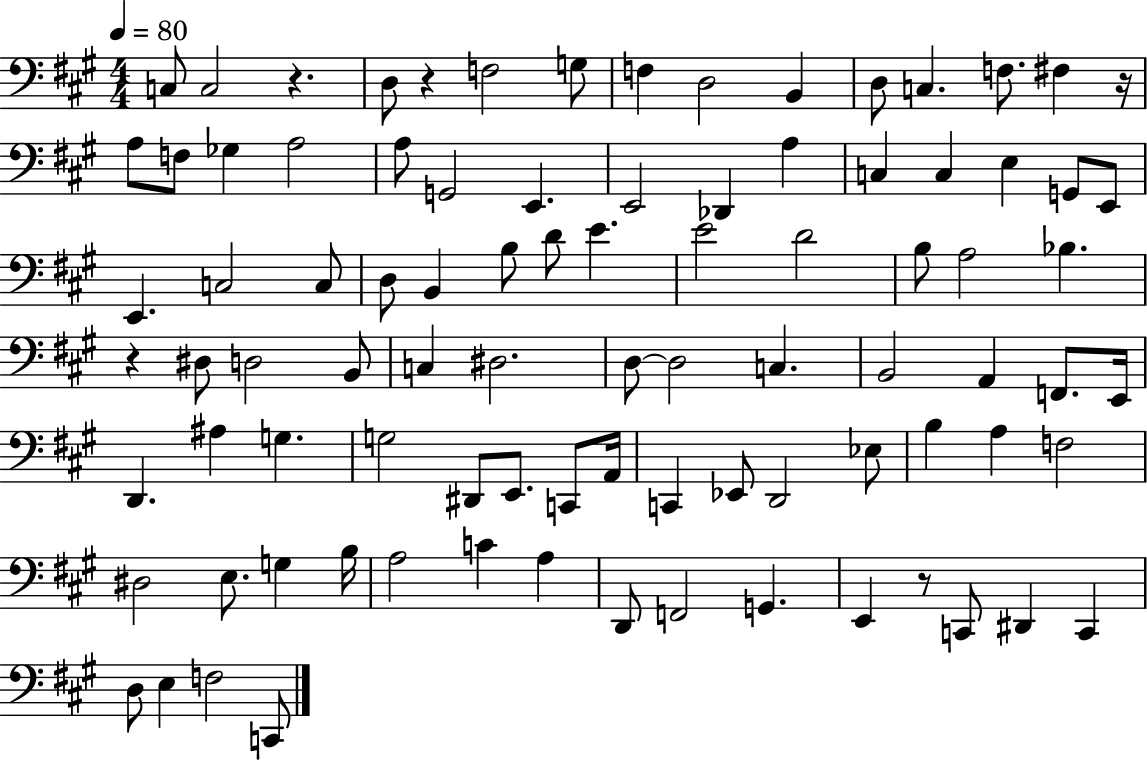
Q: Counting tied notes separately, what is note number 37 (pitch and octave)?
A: D4